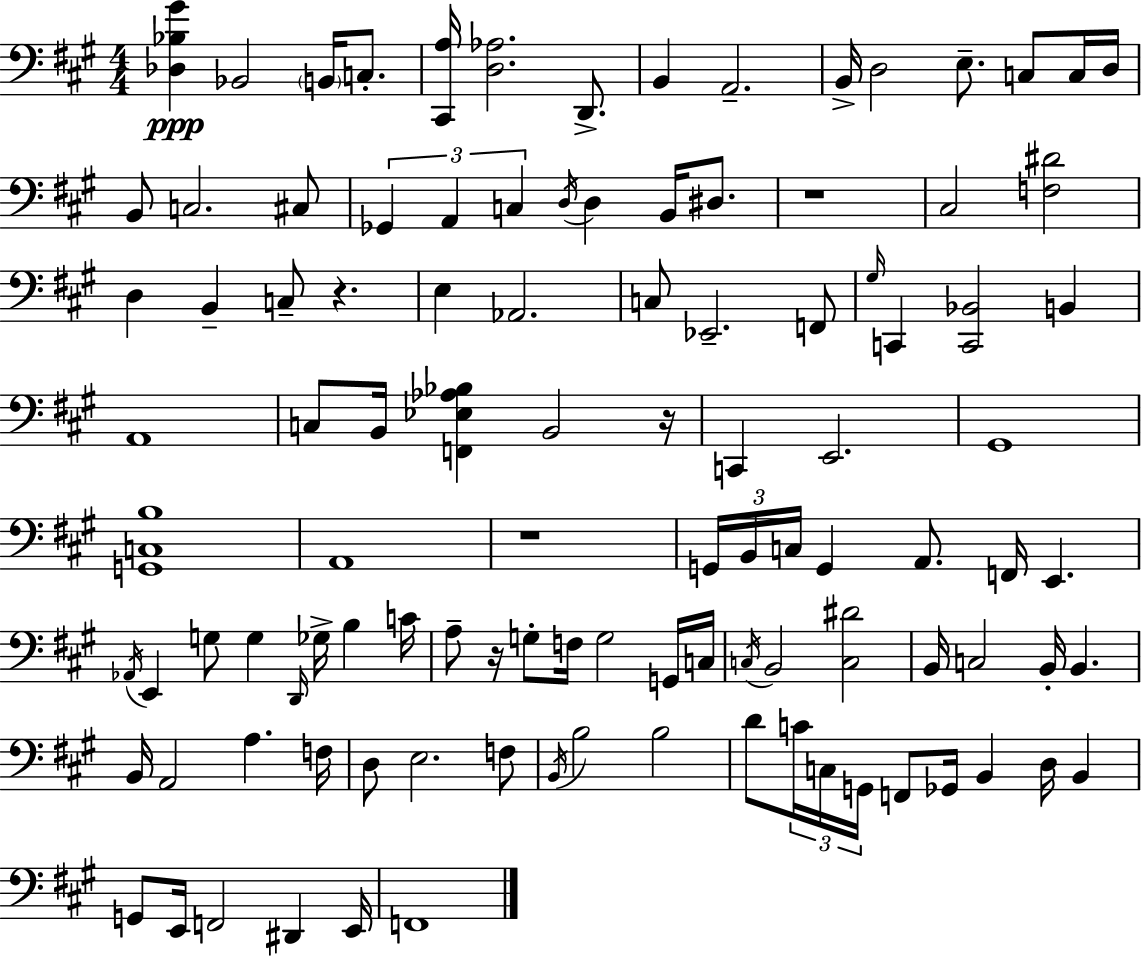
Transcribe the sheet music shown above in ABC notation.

X:1
T:
M:4/4
L:1/8
K:A clef=bass
!ppp![_D,_B,G]2 _B,,4 =B,,/2 .=C,3/2 | [C,,A,]/2 [D,_A,]6 !accent!D,,3/2 | B,,2 !tenuto!A,,6 | !accent!B,,/2 D,4 !tenuto!E,3/2 =C, =C,/2 D,/2 |
B,, =C,6 ^C, | (3_G,,2 A,,2 =C,2 {/D,/2} D,2 B,,/2 ^D,3/2 | z8 | C,4 [=F,^D]4 |
D,2 !tenuto!B,,2 !tenuto!=C, z3 | E,2 _A,,6 | =C, !tenuto!_E,,6 =F,, | {G,/2} =C,,2 [=C,,_B,,]4 =B,,2 |
A,,8 | =C, B,,/2 [=F,,_E,_A,_B,]2 =B,,4 z/2 | =C,,2 E,,6 | G,,8 |
[=G,,=C,B,]8 | A,,8 | z8 | (3=G,,/2 B,,/2 =C,/2 =G,,2 A,,3/2 =F,,/2 E,,3 |
{/_A,,/2} E,,2 =G, =G,2 {D,,/2} !accent!_G,/2 B,2 =C/2 | !tenuto!A, z/2 .=G, =F,/2 =G,4 =G,,/2 =C,/2 | {/=C,/2} B,,4 [=C,^D]4 | B,,/2 =C,4 .B,,/2 B,,3 |
B,,/2 A,,4 A,3 =F,/2 | D, E,6 =F, | {/B,,/2} B,4 B,4 | D (3=C/2 =C,/2 =G,,/2 =F,, _G,,/2 B,,2 D,/2 B,,2 |
=G,, E,,/2 =F,,4 ^D,,2 E,,/2 | =F,,8 |]